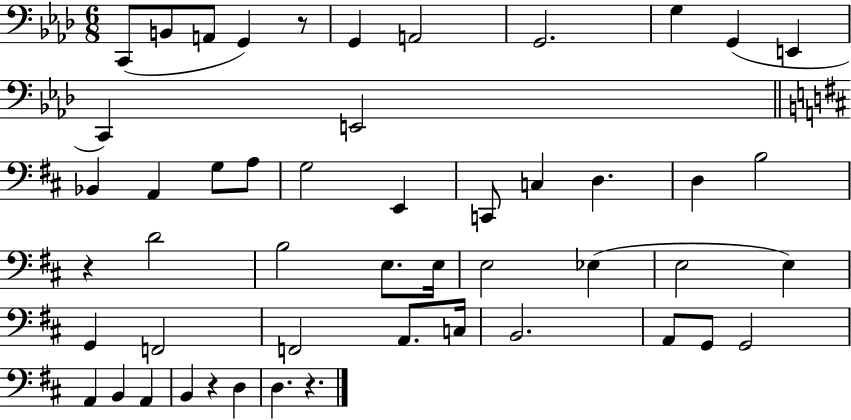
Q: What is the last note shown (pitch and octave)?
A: D3